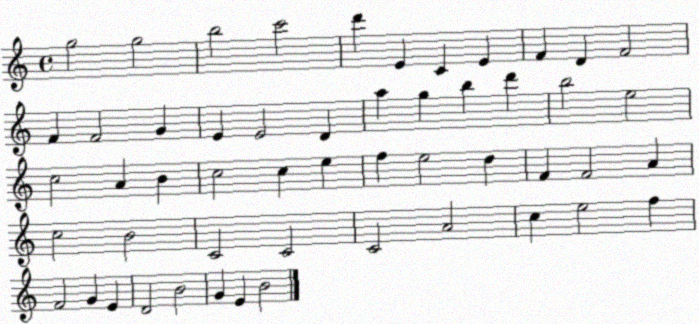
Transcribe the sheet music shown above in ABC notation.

X:1
T:
M:C
L:1/8
K:C
g4 g4 | b4 c'4 | d'2 E2 C2 E2 | F2 D2 F4 |
F2 F4 G2 | E2 E4 D2 | a2 g2 b2 d'2 | b4 e4 |
c4 A2 B2 | c4 c2 e2 | f2 e4 d2 | F2 F4 A2 |
c4 B4 | C4 C4 | C4 A4 | c2 e4 f2 |
F4 G2 E2 | D4 B4 | G2 E2 B4 |]